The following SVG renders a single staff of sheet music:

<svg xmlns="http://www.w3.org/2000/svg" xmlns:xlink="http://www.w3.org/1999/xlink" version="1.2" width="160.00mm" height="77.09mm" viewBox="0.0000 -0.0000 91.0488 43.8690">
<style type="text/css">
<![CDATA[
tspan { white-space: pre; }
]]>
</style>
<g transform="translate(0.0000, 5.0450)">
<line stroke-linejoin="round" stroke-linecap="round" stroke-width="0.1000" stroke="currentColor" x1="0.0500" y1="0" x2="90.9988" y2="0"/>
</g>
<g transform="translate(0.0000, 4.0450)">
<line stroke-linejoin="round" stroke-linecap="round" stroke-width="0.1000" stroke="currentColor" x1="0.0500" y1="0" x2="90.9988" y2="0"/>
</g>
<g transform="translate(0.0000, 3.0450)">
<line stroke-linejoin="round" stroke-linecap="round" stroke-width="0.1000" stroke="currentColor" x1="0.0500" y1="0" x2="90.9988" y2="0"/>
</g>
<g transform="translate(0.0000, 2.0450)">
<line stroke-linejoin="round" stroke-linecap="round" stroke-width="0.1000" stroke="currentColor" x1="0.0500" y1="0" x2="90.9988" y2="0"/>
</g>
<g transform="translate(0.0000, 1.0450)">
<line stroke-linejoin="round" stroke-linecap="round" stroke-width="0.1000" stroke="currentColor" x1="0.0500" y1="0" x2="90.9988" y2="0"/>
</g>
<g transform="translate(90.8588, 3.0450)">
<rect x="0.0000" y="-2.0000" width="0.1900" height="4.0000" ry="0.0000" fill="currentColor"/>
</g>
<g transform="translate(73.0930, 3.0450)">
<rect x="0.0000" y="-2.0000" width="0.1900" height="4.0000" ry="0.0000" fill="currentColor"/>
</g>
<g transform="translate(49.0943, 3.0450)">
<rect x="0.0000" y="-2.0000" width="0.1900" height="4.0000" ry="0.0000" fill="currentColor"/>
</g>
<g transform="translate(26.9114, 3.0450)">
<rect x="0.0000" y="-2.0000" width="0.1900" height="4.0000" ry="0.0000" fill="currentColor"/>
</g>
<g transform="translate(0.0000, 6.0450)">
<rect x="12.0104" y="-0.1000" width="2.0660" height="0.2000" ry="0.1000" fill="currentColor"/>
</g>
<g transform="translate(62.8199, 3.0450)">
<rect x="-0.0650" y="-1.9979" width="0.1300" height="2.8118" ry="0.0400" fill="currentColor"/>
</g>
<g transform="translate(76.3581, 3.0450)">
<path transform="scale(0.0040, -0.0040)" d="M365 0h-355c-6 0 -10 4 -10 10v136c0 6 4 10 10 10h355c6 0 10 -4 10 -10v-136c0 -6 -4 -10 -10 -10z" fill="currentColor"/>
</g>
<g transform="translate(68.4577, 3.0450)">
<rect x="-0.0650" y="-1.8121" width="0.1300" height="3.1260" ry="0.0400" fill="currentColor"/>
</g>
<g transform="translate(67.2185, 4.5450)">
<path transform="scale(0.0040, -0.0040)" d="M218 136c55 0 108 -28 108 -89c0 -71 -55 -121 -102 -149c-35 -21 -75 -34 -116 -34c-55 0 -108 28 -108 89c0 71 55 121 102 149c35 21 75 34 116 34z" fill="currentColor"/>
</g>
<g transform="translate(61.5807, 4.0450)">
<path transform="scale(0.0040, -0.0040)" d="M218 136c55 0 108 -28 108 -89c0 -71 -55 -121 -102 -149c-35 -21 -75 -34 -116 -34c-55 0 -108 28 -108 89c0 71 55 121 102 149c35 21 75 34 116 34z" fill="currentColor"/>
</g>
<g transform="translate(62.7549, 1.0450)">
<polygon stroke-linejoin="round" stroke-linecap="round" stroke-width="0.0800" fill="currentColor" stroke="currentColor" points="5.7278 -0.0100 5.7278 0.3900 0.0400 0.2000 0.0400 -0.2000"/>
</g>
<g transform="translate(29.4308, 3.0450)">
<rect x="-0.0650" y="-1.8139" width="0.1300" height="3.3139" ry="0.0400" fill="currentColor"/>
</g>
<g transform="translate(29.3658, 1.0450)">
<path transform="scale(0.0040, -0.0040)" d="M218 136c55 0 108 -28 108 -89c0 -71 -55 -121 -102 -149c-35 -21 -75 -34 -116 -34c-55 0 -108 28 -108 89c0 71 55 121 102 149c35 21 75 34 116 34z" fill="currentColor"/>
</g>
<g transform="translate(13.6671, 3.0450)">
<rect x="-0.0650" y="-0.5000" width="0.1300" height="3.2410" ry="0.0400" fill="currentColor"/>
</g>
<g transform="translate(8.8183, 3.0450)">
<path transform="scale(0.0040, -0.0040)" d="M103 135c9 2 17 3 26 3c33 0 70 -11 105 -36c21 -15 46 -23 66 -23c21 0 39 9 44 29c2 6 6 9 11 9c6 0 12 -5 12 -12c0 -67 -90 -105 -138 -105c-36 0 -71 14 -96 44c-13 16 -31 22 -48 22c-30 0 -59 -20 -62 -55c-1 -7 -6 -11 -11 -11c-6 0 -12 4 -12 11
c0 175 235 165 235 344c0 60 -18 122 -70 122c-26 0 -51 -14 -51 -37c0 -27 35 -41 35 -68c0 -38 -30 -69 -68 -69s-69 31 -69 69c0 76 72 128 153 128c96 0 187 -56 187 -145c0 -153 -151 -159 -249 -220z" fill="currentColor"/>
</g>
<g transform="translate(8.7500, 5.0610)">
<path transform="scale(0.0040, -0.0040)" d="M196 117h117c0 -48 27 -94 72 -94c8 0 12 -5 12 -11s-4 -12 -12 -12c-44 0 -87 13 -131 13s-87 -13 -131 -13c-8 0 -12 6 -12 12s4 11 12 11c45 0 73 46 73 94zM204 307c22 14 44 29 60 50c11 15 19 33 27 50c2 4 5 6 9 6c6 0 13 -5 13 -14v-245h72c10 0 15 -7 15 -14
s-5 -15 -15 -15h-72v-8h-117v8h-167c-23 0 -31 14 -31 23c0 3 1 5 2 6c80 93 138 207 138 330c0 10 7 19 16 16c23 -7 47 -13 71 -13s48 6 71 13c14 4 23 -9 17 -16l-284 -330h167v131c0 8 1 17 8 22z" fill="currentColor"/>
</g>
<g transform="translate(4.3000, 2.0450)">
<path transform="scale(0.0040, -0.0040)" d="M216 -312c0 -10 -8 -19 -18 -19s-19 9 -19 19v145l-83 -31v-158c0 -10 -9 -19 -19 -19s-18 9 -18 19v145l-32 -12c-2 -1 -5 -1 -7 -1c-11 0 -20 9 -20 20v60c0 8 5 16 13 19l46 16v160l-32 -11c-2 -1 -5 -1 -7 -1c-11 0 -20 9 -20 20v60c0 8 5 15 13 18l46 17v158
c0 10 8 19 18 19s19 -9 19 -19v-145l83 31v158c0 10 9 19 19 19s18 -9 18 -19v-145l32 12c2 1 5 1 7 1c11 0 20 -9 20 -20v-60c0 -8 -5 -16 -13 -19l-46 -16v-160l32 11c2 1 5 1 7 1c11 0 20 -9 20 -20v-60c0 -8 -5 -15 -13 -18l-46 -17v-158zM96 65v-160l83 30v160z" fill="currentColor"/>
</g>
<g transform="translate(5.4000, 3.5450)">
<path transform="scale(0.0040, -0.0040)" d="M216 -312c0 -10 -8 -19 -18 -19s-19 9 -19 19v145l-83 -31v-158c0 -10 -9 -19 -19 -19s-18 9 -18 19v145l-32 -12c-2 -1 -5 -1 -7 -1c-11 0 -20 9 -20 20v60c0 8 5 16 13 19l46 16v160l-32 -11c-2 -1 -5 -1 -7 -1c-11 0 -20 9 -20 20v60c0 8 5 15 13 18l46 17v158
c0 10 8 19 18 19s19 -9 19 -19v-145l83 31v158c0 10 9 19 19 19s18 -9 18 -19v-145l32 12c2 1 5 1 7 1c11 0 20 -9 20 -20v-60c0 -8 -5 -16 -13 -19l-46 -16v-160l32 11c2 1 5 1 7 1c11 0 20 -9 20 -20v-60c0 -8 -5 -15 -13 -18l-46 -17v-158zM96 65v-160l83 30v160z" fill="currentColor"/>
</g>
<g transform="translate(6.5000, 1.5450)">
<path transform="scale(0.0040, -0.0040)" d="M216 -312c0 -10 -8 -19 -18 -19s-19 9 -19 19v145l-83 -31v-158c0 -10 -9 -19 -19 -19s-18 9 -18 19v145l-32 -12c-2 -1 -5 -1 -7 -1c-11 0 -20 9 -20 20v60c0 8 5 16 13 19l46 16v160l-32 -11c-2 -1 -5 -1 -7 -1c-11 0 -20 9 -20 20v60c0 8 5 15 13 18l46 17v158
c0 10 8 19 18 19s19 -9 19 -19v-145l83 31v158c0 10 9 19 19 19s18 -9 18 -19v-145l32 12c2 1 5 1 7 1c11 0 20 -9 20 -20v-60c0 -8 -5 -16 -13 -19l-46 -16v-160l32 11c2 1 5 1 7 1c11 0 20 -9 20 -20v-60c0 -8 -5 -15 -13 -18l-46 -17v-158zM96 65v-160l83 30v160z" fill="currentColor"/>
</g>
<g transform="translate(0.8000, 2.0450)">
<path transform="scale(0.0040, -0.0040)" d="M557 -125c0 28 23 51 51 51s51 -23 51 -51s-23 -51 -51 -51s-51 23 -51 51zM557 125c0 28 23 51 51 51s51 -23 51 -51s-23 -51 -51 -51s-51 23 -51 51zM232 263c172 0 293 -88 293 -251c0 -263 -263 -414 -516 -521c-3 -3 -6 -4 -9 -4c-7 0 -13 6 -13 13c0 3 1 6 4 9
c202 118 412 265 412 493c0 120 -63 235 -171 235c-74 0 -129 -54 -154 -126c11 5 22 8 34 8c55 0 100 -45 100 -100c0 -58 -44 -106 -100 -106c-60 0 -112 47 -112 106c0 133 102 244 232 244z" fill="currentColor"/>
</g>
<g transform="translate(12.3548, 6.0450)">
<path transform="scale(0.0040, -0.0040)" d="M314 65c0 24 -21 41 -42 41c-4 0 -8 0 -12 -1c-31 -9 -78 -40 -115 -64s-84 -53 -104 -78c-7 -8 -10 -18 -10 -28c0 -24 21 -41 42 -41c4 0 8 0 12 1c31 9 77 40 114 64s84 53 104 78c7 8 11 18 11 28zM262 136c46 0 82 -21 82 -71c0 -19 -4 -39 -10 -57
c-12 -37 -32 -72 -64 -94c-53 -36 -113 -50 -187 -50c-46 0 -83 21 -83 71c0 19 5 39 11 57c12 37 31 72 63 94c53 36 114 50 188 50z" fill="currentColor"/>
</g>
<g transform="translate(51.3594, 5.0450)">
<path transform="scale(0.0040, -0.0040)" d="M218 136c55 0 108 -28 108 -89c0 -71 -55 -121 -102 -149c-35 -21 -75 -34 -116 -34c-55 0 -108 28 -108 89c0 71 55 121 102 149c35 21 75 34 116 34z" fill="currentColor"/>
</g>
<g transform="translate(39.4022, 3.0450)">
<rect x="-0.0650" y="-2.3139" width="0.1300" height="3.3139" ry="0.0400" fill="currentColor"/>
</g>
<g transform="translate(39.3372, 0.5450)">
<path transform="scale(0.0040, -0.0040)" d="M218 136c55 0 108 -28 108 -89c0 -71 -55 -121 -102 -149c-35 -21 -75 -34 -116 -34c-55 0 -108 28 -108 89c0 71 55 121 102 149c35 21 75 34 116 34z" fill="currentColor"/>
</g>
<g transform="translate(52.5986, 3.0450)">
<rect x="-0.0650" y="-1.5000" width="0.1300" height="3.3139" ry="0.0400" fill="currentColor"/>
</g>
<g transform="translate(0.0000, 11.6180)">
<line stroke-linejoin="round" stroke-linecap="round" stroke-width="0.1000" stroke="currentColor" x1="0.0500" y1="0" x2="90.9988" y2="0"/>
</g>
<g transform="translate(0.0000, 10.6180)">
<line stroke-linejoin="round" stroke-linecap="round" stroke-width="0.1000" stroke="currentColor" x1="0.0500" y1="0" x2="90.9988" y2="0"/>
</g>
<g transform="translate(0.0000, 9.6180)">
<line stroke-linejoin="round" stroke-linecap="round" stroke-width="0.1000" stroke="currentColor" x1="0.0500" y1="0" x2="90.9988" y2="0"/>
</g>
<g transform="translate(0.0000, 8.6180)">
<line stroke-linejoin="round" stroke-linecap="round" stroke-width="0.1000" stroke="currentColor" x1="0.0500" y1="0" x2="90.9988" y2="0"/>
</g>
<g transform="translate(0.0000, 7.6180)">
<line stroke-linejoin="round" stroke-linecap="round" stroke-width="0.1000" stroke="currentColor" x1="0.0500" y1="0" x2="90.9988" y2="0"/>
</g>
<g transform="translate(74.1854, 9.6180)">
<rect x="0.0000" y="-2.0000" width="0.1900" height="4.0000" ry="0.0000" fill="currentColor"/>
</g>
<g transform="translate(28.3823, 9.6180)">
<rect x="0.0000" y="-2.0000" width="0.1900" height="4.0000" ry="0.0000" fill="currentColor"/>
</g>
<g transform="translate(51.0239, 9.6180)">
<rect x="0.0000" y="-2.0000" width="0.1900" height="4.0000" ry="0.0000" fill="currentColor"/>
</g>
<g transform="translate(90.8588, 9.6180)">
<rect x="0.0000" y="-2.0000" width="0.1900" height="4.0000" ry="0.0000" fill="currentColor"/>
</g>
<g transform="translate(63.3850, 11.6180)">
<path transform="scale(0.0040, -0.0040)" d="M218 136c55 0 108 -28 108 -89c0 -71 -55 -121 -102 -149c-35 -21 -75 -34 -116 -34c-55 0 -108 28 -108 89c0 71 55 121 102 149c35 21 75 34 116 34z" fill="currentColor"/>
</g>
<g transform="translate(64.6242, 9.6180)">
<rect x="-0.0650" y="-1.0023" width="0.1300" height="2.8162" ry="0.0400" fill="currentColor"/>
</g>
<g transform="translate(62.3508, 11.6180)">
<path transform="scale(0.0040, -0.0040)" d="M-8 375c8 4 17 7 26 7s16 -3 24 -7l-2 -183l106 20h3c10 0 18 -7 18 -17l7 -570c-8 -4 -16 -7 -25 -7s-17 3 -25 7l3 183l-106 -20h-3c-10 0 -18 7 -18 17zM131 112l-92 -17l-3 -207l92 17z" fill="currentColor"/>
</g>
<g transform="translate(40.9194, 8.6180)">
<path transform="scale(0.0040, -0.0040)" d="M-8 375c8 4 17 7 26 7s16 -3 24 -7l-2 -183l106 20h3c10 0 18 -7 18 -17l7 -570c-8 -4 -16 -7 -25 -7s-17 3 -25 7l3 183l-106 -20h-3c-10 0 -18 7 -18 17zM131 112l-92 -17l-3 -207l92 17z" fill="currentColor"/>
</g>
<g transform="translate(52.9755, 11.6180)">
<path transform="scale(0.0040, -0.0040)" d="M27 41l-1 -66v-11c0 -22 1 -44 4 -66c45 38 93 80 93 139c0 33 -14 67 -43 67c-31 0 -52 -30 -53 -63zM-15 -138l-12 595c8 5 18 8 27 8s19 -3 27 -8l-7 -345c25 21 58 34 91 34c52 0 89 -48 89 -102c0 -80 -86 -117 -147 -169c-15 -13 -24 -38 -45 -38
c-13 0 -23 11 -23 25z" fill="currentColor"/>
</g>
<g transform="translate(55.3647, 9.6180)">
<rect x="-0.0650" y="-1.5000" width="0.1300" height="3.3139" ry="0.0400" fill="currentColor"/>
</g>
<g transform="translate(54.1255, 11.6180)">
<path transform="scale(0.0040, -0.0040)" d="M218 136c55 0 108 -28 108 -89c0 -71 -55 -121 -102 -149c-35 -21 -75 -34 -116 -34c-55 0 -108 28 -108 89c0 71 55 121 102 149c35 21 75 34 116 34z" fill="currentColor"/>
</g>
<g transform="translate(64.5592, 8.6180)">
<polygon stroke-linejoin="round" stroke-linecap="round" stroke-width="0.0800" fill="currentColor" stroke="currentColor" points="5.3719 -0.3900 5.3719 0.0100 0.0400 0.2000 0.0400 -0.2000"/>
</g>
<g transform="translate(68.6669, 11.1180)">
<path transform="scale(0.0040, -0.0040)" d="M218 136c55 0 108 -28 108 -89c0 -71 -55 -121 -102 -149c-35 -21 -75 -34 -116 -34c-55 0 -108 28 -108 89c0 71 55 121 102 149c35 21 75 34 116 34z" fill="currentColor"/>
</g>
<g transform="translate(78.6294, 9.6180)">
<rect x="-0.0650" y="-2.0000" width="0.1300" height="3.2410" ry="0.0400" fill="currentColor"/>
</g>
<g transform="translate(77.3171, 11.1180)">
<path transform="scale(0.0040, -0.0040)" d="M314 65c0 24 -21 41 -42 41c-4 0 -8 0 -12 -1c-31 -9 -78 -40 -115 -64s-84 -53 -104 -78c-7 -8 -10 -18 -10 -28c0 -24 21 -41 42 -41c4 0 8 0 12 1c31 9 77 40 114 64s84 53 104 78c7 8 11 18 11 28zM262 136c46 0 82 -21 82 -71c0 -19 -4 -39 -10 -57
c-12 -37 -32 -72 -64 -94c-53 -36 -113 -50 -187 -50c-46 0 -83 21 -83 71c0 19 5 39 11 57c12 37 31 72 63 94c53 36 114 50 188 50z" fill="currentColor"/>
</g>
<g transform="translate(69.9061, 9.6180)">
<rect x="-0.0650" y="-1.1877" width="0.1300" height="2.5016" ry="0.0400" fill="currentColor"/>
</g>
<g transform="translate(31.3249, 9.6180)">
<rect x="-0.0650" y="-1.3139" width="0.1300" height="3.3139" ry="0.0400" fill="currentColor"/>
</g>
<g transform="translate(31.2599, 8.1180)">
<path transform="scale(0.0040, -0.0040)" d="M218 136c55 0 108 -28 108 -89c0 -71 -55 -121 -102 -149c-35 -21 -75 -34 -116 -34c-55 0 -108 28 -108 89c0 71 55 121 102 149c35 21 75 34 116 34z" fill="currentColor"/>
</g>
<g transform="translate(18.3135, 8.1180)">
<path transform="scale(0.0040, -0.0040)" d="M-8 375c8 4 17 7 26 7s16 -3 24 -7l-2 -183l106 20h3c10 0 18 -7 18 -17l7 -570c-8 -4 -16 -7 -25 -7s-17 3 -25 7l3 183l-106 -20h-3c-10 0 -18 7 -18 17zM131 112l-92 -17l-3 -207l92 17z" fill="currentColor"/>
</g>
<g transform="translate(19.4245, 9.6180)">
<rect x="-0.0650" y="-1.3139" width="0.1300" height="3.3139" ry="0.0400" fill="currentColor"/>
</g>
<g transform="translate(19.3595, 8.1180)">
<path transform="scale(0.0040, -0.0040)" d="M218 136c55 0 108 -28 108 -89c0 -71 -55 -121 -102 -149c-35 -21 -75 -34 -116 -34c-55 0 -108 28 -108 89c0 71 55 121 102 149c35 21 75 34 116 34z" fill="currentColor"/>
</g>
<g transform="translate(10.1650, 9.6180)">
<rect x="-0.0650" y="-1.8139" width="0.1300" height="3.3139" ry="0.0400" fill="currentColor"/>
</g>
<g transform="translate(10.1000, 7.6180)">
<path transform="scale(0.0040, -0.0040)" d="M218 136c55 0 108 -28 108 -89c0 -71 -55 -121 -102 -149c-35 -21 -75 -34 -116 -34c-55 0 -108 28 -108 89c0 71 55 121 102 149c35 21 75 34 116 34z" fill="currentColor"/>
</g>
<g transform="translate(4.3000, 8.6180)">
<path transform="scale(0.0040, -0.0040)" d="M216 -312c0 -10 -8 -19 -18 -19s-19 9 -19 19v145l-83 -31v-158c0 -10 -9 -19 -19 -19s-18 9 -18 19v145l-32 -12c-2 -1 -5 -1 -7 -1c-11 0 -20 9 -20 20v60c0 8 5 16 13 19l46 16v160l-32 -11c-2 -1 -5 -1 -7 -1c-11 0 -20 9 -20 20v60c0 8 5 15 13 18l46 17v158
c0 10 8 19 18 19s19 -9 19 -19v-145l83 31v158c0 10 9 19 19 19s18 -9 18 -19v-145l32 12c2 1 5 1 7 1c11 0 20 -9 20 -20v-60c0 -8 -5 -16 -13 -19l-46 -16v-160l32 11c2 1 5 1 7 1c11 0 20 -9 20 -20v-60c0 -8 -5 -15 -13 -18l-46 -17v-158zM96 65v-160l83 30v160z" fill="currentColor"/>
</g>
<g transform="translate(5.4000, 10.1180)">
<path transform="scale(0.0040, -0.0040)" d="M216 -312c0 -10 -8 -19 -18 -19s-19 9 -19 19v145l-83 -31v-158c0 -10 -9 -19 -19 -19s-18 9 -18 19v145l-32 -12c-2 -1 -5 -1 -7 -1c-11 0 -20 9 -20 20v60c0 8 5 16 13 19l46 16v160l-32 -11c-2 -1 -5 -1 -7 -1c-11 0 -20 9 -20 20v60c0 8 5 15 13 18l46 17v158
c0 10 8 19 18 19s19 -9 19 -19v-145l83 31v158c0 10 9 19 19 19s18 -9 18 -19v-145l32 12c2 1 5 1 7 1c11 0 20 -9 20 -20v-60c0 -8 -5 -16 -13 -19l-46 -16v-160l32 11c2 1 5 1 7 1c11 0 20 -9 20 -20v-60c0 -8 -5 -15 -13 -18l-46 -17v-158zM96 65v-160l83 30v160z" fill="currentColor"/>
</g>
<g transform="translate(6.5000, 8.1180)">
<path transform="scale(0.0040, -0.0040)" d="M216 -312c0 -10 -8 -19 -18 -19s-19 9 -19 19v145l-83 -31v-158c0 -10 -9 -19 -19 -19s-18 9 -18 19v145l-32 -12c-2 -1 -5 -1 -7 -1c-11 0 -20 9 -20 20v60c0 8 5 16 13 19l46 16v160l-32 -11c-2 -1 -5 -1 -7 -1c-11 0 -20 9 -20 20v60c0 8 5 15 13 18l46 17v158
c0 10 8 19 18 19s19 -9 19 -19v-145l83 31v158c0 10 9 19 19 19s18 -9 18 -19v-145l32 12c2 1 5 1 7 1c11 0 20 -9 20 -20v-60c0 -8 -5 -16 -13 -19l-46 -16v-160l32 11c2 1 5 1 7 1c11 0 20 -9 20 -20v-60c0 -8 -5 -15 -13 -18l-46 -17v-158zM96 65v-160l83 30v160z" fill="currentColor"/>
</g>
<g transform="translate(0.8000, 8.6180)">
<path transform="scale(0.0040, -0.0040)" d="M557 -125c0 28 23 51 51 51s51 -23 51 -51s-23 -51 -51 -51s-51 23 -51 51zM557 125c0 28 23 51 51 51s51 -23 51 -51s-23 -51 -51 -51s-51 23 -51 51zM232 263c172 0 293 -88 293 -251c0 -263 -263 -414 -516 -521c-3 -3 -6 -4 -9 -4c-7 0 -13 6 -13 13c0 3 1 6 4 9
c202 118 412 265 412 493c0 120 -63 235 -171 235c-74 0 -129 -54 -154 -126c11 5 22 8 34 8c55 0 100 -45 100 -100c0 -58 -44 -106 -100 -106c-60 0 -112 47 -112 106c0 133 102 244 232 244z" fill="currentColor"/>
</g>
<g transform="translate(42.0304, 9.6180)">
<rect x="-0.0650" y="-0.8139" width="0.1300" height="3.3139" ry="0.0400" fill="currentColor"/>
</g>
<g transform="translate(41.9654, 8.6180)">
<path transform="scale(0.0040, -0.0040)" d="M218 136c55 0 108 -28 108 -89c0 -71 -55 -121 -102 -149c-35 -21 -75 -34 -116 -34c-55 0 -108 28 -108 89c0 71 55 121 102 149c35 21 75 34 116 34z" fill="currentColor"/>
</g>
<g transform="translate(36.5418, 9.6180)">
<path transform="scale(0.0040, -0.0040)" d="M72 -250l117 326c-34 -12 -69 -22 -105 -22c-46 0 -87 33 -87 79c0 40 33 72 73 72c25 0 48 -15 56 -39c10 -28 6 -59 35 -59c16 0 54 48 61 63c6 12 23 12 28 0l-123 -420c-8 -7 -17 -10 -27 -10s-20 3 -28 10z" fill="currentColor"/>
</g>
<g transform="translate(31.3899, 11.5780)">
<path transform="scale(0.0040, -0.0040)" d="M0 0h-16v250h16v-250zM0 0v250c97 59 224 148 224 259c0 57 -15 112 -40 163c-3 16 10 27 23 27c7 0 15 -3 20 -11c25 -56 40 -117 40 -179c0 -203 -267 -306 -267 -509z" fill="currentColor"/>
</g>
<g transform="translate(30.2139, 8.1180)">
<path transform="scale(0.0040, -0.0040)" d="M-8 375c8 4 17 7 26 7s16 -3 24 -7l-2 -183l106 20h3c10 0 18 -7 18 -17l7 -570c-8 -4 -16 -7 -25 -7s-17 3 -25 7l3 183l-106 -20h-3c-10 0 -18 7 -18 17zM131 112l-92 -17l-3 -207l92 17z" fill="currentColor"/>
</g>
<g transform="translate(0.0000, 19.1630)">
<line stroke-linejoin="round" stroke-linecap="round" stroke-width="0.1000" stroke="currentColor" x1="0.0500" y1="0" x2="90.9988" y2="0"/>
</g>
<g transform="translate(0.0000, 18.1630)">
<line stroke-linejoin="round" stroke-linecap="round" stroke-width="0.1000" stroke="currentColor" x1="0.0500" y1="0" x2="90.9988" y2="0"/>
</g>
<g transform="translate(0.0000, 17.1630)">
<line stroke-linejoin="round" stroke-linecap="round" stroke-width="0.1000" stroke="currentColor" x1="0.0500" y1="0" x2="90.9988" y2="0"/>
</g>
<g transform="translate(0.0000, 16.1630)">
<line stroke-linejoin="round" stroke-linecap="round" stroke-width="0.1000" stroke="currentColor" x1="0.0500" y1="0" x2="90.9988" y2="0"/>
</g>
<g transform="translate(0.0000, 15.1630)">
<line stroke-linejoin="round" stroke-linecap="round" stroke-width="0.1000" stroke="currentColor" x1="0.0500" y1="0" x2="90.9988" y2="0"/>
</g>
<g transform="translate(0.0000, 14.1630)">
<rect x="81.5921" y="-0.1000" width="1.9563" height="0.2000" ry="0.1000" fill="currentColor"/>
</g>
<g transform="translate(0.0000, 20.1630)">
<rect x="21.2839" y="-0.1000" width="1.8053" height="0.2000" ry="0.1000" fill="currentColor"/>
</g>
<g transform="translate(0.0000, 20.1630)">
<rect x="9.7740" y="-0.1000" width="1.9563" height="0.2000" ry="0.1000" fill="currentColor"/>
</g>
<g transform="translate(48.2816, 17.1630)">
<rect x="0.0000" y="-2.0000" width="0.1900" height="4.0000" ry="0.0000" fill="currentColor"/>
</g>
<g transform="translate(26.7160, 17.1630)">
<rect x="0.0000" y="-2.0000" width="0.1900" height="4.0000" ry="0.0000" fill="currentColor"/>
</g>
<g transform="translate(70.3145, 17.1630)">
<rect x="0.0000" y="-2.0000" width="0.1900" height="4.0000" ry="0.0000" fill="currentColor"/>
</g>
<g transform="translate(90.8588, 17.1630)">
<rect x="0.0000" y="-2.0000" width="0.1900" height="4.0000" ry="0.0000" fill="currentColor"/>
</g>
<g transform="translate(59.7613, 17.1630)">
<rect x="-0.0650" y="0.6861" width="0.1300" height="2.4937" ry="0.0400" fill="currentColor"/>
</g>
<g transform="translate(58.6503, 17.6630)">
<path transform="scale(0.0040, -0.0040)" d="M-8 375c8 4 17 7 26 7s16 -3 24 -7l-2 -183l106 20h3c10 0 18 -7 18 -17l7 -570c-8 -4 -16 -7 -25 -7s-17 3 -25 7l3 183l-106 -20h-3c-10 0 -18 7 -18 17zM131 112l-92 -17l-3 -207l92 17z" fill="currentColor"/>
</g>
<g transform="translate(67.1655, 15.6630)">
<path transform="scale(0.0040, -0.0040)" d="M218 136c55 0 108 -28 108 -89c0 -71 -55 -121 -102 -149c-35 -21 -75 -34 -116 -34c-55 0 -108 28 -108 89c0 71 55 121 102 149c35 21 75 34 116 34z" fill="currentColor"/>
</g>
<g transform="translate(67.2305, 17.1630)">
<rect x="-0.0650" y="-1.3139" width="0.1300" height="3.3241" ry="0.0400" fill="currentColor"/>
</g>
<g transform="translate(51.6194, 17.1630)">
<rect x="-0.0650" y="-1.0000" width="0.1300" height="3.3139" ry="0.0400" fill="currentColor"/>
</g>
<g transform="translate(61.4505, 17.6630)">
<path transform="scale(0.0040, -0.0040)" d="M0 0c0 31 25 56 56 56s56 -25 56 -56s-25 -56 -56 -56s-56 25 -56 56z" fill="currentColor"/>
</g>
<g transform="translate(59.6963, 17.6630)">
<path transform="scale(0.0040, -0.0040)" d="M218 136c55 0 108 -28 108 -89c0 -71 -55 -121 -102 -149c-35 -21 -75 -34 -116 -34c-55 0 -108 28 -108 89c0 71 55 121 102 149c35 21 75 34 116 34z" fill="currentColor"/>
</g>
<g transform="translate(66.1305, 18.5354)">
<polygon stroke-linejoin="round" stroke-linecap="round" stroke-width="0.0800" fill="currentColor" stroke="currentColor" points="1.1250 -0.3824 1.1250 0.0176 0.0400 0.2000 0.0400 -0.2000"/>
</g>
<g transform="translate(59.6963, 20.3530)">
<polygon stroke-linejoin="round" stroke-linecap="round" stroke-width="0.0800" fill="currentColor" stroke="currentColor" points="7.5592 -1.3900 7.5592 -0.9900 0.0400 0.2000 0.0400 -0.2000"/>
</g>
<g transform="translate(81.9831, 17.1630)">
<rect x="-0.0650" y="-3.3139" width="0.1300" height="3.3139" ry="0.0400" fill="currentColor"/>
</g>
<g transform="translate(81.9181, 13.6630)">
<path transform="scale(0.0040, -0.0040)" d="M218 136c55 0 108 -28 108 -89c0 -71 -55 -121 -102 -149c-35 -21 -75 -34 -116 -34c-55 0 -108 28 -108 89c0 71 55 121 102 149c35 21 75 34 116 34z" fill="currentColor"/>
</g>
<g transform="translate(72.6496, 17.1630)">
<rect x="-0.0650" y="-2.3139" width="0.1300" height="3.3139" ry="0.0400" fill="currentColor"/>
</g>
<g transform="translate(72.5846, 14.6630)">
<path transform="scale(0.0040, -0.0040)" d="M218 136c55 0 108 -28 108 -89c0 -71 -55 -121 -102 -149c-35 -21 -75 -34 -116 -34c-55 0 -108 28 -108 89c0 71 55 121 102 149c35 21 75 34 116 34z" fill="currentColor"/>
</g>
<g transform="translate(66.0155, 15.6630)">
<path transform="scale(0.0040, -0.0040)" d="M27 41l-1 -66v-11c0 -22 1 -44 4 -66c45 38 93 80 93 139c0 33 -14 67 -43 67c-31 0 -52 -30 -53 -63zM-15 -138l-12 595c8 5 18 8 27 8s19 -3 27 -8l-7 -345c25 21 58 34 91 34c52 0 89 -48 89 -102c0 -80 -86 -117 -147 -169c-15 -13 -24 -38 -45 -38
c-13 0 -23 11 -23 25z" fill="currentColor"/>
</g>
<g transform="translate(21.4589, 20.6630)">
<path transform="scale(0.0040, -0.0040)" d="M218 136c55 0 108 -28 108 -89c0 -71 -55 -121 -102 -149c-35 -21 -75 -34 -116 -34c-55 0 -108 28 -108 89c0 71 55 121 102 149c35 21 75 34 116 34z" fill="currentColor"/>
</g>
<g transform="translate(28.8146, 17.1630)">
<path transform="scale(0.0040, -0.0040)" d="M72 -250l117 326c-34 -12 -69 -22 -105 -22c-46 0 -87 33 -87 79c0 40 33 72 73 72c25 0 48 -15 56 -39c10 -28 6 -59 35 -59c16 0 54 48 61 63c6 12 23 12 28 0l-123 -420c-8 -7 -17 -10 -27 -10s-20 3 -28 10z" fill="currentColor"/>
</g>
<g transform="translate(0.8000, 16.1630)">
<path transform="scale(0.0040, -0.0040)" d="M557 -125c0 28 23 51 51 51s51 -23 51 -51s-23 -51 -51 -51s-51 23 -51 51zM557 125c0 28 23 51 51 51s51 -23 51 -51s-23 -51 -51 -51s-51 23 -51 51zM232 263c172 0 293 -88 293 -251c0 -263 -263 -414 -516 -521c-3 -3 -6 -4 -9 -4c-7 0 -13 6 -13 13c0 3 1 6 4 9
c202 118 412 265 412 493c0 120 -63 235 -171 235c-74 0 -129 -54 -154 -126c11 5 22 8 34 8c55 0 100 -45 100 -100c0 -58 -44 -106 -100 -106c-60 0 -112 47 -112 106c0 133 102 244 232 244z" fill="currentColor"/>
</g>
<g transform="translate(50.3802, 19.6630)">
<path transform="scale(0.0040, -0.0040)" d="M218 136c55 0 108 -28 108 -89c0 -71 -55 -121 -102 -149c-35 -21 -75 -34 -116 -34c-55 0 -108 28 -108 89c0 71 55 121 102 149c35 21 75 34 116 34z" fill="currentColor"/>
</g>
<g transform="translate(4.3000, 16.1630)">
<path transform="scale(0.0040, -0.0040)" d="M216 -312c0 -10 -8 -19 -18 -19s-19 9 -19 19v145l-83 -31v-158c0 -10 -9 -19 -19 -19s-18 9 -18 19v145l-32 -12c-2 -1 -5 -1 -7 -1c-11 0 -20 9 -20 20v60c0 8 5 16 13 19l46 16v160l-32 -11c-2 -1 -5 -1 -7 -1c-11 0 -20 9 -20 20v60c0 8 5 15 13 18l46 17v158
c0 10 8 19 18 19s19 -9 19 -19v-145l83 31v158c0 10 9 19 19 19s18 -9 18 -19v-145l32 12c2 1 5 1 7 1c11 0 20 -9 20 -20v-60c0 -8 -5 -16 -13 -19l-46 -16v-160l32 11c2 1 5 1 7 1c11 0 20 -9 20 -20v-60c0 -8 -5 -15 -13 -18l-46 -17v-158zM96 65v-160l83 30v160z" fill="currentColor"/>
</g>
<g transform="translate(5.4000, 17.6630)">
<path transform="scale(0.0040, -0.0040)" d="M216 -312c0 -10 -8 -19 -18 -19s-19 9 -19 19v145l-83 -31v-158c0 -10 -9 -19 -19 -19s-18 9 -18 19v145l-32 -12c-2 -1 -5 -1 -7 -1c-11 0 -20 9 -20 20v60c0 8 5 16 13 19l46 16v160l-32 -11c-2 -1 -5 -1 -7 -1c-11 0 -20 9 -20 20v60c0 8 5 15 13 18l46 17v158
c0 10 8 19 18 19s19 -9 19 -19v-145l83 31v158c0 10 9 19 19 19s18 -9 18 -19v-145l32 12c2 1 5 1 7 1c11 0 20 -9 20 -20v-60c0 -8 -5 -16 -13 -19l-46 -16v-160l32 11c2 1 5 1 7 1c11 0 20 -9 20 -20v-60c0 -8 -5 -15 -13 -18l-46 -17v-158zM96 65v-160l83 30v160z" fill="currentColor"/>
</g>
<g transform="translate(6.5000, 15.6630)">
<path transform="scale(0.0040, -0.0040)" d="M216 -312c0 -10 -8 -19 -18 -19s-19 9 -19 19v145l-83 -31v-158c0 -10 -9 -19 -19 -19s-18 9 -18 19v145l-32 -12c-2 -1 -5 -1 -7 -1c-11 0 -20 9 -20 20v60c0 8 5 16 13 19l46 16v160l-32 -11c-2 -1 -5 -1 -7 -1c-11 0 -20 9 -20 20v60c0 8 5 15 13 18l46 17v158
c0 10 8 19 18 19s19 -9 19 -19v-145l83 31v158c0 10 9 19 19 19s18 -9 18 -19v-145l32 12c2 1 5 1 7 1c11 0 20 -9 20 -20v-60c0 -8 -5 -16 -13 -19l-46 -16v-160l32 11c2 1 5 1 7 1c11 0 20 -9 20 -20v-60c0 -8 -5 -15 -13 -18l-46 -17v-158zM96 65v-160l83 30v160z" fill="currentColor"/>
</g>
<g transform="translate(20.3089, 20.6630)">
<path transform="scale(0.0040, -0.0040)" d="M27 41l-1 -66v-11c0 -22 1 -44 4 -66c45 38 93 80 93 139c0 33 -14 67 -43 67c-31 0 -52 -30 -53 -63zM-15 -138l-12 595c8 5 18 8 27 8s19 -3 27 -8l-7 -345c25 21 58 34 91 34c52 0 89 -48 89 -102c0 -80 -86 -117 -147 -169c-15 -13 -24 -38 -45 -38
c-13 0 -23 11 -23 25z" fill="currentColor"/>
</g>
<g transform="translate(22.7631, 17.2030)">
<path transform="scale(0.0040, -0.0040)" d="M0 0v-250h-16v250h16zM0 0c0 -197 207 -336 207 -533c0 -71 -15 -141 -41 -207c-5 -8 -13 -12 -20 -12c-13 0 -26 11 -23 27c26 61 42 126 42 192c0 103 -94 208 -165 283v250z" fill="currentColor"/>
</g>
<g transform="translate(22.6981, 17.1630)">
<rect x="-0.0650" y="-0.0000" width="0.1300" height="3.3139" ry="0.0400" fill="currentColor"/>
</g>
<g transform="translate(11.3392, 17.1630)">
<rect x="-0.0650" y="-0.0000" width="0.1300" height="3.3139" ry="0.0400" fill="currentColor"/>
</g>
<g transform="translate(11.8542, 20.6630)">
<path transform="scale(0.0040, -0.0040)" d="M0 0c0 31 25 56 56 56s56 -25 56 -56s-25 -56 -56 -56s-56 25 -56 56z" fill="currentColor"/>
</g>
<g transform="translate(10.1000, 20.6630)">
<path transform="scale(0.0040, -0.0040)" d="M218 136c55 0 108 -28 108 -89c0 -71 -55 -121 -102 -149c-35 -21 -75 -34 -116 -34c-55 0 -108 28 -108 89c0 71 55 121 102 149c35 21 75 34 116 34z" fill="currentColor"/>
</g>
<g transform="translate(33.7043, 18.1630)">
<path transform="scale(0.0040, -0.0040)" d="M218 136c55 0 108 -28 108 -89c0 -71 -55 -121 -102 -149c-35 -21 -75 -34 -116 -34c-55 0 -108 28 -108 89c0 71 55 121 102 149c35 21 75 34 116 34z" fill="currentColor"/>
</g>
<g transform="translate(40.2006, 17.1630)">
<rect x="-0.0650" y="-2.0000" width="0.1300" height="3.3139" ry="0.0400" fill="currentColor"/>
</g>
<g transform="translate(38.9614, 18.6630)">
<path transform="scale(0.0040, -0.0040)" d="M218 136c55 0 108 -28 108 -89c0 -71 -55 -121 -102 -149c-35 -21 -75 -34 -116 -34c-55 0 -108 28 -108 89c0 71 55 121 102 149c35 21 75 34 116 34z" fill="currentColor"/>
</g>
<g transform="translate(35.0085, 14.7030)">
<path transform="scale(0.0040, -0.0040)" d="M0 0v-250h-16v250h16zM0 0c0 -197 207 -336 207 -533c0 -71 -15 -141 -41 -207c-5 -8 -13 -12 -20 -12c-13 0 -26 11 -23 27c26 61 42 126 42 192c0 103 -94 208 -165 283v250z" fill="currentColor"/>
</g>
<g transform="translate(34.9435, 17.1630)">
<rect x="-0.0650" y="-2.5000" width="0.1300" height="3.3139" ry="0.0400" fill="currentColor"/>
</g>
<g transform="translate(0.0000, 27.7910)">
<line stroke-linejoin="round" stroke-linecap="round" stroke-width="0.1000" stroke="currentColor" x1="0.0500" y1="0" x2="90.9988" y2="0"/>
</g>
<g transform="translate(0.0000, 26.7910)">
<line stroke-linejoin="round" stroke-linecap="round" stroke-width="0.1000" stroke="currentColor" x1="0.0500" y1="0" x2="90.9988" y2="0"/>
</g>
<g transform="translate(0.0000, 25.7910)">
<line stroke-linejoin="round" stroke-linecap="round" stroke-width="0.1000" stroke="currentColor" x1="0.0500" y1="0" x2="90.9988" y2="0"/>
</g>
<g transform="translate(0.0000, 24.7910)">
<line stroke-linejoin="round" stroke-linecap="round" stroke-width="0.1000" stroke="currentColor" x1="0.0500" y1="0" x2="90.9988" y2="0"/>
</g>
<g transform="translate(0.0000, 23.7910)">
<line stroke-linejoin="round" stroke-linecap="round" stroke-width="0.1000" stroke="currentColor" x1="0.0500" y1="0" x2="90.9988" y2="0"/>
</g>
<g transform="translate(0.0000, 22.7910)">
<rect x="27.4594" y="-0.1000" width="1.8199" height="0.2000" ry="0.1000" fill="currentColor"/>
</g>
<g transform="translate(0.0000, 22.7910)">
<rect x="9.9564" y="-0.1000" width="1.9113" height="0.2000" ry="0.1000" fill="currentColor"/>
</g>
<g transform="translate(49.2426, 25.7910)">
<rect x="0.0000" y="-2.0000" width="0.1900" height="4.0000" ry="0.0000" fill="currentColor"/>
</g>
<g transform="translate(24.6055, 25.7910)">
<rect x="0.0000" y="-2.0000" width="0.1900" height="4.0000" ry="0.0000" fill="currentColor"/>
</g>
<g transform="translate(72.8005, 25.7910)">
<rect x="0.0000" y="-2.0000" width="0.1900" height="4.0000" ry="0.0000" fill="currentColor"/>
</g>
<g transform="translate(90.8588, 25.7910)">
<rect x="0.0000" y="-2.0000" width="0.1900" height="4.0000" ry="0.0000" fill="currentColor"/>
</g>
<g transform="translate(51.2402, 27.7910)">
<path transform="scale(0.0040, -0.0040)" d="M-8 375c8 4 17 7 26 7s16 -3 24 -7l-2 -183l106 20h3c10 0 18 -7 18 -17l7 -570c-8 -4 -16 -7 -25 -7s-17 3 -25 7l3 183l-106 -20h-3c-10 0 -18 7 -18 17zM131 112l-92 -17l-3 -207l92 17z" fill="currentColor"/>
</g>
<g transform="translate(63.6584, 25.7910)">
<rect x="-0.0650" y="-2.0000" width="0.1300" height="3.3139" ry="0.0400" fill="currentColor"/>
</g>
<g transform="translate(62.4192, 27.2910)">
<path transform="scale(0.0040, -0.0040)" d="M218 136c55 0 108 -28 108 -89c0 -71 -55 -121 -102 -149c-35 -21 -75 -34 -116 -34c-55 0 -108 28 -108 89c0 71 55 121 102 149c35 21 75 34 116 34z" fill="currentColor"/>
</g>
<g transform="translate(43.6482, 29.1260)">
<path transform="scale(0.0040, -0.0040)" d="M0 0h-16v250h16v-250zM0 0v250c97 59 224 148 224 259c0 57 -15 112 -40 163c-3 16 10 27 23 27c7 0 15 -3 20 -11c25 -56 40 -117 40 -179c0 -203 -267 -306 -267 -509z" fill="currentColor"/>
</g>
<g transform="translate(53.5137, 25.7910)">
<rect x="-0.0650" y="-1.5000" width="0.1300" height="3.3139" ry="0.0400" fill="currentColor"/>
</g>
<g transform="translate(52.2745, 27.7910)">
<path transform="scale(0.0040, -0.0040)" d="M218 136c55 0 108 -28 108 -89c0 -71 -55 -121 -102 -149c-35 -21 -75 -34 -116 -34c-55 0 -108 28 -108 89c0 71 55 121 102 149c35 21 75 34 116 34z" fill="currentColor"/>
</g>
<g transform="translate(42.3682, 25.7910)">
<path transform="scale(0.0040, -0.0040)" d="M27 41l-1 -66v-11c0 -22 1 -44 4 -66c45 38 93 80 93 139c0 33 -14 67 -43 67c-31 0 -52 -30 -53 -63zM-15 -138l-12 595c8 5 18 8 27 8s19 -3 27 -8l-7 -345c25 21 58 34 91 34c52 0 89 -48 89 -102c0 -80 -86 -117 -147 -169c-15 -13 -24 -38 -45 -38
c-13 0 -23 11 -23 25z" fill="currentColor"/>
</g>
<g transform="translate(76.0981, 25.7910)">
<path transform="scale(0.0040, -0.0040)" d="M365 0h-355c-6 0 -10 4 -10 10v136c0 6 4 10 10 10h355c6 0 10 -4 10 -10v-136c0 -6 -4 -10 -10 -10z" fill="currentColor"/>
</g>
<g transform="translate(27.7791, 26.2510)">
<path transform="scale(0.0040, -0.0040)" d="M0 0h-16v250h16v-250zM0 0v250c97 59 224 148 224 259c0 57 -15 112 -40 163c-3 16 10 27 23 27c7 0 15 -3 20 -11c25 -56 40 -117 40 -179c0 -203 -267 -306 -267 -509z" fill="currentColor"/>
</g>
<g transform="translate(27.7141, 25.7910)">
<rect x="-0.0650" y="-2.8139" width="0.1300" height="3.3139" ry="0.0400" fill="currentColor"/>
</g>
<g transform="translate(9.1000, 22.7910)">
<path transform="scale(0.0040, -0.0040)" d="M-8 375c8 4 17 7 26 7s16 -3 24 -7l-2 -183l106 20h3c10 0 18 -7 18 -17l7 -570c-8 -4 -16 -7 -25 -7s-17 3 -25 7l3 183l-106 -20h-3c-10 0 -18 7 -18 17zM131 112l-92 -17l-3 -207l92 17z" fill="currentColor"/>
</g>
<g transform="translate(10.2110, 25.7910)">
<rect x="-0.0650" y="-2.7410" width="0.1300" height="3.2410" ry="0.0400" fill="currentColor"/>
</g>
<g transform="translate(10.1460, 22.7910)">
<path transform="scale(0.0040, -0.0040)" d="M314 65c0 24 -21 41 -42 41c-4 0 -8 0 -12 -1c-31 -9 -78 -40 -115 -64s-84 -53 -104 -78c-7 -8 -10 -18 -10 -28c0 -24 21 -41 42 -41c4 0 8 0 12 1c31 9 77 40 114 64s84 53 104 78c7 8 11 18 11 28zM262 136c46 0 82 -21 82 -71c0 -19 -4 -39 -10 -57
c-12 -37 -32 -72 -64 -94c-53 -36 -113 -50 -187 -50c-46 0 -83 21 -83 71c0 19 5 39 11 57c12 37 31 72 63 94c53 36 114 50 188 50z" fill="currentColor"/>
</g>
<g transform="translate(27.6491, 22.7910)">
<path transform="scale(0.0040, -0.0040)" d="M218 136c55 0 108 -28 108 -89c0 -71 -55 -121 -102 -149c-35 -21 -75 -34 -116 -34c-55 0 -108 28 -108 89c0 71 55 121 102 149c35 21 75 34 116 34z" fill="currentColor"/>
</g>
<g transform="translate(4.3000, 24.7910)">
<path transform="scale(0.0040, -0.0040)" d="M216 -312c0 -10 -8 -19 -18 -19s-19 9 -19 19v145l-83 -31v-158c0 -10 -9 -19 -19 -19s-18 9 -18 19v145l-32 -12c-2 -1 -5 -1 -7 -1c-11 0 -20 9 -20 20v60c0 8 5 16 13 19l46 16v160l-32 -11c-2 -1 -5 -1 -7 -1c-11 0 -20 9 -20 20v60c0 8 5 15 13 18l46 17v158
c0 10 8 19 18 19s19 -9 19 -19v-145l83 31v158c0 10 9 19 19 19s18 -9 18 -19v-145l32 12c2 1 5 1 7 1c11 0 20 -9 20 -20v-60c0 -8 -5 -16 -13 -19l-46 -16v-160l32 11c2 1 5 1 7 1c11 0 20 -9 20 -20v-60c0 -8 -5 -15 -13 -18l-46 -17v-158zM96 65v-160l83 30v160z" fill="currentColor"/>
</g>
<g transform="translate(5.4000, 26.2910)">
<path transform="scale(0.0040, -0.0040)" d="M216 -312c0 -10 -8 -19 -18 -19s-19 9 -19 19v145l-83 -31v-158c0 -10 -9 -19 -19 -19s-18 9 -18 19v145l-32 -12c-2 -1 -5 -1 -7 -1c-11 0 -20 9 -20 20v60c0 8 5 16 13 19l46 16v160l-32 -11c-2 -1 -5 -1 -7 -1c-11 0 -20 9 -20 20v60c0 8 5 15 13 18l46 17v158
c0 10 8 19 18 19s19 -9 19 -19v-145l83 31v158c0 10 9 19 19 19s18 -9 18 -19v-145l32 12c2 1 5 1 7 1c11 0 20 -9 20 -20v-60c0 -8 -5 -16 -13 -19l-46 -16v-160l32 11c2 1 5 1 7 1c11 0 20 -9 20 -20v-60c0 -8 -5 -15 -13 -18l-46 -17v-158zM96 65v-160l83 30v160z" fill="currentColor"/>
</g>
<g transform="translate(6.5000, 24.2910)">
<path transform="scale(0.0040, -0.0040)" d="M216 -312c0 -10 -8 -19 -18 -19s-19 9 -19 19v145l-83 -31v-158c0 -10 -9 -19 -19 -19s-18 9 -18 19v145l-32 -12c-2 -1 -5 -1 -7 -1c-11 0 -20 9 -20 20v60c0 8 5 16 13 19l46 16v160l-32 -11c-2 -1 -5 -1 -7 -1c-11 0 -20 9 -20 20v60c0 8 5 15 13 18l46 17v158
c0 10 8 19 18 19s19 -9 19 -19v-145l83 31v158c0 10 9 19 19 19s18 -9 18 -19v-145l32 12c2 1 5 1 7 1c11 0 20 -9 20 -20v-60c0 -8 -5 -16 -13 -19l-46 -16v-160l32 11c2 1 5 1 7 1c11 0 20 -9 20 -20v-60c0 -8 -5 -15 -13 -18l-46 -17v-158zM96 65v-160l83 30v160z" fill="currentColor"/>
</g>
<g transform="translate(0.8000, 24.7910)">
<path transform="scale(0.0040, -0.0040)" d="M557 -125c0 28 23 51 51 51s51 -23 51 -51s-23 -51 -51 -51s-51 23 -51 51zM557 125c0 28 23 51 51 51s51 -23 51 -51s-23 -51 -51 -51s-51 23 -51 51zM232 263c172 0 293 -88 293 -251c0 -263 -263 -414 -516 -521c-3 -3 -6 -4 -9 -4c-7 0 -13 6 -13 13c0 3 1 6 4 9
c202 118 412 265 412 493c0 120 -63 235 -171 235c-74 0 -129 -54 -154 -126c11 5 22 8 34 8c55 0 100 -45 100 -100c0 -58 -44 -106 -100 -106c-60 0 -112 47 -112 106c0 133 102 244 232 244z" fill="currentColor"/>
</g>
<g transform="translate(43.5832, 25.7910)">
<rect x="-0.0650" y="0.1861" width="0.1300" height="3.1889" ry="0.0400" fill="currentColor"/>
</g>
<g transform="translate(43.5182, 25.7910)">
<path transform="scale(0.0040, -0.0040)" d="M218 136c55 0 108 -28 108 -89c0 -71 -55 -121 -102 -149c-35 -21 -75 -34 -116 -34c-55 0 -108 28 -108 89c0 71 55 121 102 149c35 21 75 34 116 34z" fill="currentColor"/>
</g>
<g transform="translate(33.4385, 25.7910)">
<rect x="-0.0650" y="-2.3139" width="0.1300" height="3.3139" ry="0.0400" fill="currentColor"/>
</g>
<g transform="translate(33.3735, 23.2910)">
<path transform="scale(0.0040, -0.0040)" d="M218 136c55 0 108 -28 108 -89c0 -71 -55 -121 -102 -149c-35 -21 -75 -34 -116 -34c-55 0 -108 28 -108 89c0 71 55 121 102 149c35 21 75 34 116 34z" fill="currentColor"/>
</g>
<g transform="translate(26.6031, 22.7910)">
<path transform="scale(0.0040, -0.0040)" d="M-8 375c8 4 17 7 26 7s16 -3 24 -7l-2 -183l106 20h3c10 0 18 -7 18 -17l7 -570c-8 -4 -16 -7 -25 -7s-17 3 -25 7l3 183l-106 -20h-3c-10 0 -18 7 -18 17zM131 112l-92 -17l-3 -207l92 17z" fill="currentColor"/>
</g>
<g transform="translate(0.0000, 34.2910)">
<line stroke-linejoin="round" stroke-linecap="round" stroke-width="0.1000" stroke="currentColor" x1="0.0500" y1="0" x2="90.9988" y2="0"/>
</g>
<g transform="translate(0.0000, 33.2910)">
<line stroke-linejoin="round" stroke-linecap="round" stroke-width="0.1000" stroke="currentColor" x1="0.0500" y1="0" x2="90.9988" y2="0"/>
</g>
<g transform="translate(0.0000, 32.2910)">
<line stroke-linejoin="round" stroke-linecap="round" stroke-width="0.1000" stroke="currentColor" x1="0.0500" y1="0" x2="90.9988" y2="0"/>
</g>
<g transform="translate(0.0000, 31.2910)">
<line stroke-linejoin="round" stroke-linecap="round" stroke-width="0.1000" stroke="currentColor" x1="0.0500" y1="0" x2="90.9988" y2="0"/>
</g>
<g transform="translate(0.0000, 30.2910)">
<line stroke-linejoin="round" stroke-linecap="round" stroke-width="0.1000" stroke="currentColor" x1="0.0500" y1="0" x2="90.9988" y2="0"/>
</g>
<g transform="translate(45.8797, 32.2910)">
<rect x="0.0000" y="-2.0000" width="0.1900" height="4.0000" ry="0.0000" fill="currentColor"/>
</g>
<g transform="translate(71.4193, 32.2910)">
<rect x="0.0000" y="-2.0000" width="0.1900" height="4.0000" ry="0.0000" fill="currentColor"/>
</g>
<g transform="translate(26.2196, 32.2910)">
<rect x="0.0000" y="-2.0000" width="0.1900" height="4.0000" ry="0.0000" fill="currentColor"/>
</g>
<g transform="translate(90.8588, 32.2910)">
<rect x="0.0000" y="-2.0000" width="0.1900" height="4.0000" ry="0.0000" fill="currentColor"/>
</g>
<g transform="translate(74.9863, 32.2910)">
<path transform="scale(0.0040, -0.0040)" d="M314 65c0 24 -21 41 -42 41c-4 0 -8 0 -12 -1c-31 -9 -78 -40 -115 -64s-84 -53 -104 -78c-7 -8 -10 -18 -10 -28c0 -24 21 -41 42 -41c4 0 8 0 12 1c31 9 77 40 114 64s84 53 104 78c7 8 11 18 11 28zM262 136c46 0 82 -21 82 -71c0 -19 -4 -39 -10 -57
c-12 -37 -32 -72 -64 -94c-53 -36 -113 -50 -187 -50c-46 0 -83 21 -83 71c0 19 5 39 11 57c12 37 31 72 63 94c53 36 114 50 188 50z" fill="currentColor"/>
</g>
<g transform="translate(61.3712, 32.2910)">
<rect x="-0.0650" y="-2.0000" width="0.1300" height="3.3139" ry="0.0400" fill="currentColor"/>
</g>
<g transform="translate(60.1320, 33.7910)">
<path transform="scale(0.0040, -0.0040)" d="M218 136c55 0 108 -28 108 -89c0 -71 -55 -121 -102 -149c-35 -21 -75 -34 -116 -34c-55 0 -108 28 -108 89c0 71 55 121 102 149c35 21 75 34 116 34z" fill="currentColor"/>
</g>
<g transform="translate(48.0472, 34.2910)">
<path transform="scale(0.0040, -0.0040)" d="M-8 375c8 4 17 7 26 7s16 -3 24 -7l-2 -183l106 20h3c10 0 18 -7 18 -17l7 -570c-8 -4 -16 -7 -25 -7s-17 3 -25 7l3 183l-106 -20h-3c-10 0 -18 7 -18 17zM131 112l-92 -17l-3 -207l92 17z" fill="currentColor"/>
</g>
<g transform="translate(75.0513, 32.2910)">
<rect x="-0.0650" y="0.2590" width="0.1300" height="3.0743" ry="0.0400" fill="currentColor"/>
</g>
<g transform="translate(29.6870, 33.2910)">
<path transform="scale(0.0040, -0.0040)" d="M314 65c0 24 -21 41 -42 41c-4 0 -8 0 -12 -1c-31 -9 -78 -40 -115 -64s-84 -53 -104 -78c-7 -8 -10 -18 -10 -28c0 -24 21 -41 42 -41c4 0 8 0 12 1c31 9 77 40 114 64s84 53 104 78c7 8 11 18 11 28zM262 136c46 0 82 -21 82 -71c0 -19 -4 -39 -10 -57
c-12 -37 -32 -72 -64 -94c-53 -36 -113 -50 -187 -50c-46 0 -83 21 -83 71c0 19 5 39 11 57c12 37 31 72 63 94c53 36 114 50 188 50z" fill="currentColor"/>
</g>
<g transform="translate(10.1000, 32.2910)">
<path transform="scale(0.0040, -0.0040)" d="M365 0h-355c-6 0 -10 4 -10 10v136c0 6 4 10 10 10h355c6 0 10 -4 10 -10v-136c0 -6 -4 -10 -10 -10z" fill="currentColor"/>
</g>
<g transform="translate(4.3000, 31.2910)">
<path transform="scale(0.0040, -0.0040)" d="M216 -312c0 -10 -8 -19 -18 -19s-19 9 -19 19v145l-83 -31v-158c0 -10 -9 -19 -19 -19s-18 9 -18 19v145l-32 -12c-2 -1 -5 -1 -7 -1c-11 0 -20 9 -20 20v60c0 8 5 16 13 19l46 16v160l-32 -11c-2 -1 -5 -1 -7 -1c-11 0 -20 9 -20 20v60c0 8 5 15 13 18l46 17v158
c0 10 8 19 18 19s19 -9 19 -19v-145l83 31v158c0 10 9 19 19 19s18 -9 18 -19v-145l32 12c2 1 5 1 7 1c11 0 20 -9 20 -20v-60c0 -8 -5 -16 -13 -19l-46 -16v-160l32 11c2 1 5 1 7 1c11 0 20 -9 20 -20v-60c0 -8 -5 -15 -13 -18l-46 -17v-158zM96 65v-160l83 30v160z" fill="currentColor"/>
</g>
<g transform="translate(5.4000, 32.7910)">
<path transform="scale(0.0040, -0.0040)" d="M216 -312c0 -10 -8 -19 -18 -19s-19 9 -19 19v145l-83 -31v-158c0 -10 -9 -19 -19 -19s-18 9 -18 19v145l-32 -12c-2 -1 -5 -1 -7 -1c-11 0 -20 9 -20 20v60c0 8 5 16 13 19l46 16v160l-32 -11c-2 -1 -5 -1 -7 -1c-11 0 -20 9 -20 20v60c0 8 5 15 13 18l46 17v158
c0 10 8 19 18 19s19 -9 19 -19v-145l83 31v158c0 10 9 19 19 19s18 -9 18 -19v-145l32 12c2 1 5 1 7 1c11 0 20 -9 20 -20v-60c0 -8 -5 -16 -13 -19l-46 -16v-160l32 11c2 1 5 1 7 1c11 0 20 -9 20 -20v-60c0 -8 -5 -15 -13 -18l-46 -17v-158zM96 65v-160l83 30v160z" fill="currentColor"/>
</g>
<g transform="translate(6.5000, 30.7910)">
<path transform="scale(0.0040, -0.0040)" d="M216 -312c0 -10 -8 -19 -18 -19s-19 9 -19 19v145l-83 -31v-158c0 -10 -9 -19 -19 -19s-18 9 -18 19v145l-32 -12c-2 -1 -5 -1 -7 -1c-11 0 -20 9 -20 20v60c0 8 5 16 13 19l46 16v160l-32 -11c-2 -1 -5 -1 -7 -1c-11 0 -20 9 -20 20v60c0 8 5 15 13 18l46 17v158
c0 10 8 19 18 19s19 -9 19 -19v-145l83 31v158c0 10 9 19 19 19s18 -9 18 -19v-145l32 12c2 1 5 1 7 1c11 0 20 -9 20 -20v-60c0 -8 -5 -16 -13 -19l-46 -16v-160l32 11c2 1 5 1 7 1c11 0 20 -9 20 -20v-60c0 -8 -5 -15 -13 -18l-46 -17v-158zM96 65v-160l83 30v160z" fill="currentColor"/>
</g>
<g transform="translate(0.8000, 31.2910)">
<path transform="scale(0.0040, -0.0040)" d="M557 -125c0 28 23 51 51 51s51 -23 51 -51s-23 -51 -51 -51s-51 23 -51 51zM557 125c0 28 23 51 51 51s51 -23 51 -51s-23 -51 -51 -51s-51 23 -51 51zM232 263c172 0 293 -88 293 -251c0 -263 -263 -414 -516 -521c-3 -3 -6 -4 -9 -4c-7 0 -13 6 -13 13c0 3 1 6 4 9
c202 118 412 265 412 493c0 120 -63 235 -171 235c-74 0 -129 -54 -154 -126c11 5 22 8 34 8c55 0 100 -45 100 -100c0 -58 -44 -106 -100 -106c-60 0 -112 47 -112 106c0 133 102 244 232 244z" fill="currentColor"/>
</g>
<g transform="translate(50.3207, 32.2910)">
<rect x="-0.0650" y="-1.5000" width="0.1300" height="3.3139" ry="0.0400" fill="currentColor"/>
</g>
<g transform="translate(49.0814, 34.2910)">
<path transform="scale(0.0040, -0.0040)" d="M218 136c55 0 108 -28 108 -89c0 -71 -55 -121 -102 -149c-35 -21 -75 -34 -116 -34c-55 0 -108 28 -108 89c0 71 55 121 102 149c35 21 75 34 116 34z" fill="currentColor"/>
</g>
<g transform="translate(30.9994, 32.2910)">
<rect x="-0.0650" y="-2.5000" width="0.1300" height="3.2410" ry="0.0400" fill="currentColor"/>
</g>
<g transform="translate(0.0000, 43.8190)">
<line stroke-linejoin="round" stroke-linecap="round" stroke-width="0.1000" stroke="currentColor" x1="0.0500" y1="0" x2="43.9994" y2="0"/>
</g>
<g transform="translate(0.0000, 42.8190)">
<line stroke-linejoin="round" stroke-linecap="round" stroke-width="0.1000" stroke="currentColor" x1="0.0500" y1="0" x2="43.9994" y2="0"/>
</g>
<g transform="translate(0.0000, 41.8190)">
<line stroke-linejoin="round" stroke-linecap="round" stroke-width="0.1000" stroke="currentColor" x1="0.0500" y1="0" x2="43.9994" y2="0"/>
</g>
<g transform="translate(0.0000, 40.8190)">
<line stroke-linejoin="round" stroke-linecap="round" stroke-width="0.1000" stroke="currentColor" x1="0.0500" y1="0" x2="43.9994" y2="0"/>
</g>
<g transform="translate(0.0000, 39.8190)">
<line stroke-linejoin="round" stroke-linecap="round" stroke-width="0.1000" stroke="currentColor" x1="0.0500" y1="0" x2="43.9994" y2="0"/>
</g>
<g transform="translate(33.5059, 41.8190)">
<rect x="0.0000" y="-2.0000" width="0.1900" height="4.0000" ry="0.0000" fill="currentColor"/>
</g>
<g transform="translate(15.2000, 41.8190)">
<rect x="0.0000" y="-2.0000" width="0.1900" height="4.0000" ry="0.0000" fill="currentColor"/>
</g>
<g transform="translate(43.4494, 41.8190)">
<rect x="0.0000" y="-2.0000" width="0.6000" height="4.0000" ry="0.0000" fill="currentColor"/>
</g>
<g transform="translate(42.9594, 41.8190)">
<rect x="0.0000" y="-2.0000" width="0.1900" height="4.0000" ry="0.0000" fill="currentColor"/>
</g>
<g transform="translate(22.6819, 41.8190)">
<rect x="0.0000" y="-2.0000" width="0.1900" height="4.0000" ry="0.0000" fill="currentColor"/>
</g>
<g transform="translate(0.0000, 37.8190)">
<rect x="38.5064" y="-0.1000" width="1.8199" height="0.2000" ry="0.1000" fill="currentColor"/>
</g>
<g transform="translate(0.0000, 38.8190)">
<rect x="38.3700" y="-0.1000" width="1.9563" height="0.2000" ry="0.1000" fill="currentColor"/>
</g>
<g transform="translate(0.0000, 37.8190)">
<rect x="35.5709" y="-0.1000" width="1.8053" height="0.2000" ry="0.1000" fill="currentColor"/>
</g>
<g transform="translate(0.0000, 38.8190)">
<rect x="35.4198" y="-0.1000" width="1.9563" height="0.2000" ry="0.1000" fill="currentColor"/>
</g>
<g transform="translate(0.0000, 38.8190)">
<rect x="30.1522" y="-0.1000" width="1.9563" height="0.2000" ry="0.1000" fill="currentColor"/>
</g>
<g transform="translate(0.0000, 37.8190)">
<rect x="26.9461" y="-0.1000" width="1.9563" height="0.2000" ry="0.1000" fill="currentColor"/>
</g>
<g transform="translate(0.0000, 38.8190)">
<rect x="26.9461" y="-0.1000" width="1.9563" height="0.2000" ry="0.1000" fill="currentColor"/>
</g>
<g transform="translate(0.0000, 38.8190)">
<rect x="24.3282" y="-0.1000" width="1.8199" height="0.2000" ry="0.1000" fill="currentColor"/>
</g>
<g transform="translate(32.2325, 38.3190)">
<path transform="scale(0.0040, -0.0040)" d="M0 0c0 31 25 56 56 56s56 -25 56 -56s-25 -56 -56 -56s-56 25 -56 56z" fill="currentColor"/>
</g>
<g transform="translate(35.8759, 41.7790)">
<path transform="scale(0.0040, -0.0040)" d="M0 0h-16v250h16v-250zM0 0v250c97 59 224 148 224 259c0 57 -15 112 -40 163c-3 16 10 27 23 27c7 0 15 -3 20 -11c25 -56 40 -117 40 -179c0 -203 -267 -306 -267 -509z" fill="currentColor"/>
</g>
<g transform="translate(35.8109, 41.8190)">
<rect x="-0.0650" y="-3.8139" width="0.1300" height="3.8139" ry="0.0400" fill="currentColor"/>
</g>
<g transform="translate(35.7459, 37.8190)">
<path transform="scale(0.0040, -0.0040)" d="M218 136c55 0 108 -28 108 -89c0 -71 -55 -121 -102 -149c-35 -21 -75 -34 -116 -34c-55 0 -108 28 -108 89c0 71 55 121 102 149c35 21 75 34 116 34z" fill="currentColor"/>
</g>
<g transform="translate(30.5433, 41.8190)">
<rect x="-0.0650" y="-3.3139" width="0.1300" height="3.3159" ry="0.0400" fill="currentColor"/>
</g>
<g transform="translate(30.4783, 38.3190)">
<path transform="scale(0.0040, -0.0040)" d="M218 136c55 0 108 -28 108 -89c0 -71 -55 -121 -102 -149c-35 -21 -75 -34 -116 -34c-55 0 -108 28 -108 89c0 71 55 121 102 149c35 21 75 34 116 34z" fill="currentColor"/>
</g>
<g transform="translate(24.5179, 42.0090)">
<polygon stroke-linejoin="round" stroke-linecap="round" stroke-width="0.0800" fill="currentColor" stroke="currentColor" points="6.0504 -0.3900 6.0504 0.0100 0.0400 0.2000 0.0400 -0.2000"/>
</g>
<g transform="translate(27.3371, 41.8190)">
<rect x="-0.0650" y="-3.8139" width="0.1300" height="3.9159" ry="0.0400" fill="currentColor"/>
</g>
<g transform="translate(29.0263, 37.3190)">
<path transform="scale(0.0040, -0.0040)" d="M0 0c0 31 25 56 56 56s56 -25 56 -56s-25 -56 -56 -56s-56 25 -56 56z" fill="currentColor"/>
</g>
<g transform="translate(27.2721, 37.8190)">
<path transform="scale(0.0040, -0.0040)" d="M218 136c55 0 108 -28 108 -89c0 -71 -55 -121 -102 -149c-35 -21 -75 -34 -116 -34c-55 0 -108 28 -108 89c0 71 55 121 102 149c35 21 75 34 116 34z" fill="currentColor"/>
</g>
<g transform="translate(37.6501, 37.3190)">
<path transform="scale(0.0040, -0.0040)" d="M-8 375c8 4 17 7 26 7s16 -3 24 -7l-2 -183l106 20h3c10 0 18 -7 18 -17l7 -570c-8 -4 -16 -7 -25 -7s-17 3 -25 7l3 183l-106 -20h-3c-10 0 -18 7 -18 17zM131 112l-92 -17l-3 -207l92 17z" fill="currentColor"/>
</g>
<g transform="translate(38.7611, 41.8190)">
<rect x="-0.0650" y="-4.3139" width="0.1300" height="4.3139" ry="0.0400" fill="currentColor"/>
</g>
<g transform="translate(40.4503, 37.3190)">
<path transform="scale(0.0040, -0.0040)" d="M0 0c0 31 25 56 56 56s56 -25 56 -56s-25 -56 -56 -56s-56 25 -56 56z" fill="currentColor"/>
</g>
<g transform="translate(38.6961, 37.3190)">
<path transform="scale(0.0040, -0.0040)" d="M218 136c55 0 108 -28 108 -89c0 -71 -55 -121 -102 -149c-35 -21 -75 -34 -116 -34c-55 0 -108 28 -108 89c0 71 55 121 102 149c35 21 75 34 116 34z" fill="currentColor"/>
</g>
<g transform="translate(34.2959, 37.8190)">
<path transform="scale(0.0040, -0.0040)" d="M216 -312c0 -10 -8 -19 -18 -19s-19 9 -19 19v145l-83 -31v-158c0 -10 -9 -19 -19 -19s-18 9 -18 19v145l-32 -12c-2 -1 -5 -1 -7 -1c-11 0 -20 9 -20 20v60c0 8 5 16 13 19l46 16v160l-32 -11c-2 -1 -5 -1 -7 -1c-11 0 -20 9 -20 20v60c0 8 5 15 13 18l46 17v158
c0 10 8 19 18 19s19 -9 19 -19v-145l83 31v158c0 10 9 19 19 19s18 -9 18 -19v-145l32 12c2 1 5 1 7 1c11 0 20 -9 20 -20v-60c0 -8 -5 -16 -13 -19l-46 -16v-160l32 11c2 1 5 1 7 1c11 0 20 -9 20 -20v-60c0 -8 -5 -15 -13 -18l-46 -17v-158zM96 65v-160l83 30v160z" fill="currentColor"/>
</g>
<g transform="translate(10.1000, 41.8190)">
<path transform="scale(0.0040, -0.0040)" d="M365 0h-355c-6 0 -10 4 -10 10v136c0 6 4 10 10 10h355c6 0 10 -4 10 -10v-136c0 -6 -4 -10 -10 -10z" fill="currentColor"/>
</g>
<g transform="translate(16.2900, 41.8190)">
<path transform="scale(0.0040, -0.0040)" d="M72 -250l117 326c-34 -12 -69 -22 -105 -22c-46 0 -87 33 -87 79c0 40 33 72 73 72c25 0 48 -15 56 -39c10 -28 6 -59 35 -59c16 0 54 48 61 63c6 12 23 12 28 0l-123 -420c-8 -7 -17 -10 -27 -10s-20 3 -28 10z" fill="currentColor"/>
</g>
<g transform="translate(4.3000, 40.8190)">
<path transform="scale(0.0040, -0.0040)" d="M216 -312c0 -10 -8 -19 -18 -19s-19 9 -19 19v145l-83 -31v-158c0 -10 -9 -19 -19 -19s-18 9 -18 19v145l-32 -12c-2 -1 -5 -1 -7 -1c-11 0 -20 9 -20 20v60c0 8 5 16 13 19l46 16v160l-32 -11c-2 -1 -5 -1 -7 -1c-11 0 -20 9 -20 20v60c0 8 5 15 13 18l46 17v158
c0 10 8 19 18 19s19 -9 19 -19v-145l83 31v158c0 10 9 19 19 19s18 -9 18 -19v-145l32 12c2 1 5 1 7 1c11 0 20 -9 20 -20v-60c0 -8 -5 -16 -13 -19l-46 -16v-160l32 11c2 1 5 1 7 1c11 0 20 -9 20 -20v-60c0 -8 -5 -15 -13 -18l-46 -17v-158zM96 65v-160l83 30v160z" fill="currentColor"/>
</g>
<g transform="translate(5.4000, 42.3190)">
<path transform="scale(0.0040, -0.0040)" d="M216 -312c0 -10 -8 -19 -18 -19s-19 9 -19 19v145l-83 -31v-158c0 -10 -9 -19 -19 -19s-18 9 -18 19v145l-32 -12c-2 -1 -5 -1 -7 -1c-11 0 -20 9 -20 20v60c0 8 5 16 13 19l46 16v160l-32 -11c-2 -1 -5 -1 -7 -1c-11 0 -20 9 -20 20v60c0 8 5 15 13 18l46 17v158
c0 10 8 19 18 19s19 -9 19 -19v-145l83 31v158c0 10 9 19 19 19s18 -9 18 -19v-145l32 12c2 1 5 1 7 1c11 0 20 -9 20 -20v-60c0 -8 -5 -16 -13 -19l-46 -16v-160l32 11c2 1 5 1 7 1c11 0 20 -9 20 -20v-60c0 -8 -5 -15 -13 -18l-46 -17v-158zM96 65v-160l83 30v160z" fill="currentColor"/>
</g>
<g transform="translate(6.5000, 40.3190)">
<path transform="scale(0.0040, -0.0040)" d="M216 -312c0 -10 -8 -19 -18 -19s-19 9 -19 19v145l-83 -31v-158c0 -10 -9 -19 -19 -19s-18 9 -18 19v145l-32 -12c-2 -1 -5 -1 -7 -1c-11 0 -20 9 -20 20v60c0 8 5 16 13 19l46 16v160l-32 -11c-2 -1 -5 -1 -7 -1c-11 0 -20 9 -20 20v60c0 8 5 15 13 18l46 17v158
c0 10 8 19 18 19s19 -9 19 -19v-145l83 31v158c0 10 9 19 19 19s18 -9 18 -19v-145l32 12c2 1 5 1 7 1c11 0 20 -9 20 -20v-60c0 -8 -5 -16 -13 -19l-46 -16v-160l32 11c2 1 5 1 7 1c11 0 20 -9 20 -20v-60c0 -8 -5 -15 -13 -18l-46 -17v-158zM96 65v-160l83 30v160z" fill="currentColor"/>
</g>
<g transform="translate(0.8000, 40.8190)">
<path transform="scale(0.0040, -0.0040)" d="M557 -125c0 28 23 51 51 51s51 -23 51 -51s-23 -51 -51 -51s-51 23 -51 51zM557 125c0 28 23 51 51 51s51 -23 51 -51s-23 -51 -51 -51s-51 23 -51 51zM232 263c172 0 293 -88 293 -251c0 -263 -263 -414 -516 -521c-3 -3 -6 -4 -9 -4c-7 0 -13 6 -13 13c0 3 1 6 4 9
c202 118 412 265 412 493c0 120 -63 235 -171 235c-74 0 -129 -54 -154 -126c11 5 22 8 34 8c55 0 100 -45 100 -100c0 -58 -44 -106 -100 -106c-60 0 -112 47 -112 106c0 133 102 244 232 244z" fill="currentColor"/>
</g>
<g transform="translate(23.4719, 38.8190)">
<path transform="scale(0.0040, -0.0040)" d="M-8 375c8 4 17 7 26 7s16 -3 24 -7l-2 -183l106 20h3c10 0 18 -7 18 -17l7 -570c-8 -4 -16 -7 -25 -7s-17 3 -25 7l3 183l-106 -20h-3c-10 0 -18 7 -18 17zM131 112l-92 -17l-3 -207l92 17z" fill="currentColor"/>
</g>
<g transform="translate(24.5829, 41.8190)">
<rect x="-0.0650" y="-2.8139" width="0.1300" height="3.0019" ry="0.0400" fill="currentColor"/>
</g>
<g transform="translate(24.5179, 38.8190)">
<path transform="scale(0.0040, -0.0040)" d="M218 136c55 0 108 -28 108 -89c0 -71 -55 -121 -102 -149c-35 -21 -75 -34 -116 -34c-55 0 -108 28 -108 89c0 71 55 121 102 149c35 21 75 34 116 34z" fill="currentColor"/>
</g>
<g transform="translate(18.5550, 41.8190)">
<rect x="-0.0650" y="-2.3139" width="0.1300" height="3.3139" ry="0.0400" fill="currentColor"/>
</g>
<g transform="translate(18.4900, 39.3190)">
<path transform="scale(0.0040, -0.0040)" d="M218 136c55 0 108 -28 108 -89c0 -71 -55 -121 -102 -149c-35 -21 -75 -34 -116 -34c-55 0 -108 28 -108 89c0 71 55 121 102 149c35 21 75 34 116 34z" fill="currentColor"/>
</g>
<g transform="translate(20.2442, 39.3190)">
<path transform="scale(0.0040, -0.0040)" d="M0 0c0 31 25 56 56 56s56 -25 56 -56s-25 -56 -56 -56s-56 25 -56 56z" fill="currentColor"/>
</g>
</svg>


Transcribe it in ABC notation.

X:1
T:
M:2/4
L:1/8
K:A clef=bass
E,,4 | A,2 B,2 | G,,2 B,, A,, | z4 |
A,2 =G,2 | =G, z =F,2 | _G,,2 =G,, A,, | A,,4 |
D,,3 _D,, | z B,, A,,2 | F,,2 =C,3/2 _G,/2 | B,2 D2 |
=C4 | =C B,2 _D, | =G,,2 A,,2 | z4 |
z4 | B,,4 | =G,,2 A,,2 | D,4 |
z4 | z B,3 | =C E3/2 D3/2 | ^E =F3 |]